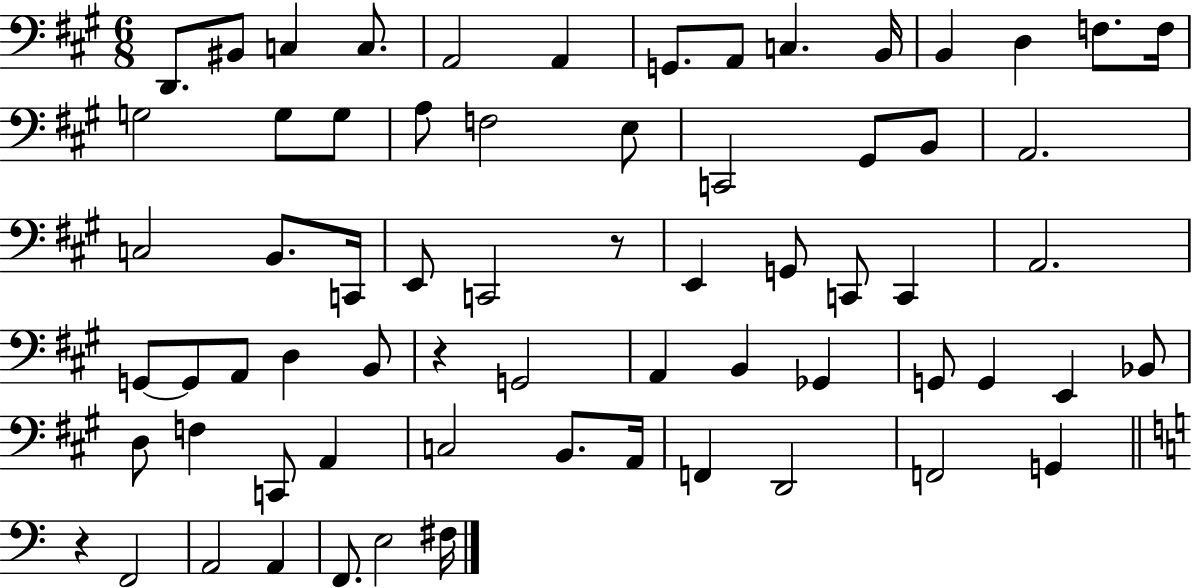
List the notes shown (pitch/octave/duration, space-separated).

D2/e. B#2/e C3/q C3/e. A2/h A2/q G2/e. A2/e C3/q. B2/s B2/q D3/q F3/e. F3/s G3/h G3/e G3/e A3/e F3/h E3/e C2/h G#2/e B2/e A2/h. C3/h B2/e. C2/s E2/e C2/h R/e E2/q G2/e C2/e C2/q A2/h. G2/e G2/e A2/e D3/q B2/e R/q G2/h A2/q B2/q Gb2/q G2/e G2/q E2/q Bb2/e D3/e F3/q C2/e A2/q C3/h B2/e. A2/s F2/q D2/h F2/h G2/q R/q F2/h A2/h A2/q F2/e. E3/h F#3/s